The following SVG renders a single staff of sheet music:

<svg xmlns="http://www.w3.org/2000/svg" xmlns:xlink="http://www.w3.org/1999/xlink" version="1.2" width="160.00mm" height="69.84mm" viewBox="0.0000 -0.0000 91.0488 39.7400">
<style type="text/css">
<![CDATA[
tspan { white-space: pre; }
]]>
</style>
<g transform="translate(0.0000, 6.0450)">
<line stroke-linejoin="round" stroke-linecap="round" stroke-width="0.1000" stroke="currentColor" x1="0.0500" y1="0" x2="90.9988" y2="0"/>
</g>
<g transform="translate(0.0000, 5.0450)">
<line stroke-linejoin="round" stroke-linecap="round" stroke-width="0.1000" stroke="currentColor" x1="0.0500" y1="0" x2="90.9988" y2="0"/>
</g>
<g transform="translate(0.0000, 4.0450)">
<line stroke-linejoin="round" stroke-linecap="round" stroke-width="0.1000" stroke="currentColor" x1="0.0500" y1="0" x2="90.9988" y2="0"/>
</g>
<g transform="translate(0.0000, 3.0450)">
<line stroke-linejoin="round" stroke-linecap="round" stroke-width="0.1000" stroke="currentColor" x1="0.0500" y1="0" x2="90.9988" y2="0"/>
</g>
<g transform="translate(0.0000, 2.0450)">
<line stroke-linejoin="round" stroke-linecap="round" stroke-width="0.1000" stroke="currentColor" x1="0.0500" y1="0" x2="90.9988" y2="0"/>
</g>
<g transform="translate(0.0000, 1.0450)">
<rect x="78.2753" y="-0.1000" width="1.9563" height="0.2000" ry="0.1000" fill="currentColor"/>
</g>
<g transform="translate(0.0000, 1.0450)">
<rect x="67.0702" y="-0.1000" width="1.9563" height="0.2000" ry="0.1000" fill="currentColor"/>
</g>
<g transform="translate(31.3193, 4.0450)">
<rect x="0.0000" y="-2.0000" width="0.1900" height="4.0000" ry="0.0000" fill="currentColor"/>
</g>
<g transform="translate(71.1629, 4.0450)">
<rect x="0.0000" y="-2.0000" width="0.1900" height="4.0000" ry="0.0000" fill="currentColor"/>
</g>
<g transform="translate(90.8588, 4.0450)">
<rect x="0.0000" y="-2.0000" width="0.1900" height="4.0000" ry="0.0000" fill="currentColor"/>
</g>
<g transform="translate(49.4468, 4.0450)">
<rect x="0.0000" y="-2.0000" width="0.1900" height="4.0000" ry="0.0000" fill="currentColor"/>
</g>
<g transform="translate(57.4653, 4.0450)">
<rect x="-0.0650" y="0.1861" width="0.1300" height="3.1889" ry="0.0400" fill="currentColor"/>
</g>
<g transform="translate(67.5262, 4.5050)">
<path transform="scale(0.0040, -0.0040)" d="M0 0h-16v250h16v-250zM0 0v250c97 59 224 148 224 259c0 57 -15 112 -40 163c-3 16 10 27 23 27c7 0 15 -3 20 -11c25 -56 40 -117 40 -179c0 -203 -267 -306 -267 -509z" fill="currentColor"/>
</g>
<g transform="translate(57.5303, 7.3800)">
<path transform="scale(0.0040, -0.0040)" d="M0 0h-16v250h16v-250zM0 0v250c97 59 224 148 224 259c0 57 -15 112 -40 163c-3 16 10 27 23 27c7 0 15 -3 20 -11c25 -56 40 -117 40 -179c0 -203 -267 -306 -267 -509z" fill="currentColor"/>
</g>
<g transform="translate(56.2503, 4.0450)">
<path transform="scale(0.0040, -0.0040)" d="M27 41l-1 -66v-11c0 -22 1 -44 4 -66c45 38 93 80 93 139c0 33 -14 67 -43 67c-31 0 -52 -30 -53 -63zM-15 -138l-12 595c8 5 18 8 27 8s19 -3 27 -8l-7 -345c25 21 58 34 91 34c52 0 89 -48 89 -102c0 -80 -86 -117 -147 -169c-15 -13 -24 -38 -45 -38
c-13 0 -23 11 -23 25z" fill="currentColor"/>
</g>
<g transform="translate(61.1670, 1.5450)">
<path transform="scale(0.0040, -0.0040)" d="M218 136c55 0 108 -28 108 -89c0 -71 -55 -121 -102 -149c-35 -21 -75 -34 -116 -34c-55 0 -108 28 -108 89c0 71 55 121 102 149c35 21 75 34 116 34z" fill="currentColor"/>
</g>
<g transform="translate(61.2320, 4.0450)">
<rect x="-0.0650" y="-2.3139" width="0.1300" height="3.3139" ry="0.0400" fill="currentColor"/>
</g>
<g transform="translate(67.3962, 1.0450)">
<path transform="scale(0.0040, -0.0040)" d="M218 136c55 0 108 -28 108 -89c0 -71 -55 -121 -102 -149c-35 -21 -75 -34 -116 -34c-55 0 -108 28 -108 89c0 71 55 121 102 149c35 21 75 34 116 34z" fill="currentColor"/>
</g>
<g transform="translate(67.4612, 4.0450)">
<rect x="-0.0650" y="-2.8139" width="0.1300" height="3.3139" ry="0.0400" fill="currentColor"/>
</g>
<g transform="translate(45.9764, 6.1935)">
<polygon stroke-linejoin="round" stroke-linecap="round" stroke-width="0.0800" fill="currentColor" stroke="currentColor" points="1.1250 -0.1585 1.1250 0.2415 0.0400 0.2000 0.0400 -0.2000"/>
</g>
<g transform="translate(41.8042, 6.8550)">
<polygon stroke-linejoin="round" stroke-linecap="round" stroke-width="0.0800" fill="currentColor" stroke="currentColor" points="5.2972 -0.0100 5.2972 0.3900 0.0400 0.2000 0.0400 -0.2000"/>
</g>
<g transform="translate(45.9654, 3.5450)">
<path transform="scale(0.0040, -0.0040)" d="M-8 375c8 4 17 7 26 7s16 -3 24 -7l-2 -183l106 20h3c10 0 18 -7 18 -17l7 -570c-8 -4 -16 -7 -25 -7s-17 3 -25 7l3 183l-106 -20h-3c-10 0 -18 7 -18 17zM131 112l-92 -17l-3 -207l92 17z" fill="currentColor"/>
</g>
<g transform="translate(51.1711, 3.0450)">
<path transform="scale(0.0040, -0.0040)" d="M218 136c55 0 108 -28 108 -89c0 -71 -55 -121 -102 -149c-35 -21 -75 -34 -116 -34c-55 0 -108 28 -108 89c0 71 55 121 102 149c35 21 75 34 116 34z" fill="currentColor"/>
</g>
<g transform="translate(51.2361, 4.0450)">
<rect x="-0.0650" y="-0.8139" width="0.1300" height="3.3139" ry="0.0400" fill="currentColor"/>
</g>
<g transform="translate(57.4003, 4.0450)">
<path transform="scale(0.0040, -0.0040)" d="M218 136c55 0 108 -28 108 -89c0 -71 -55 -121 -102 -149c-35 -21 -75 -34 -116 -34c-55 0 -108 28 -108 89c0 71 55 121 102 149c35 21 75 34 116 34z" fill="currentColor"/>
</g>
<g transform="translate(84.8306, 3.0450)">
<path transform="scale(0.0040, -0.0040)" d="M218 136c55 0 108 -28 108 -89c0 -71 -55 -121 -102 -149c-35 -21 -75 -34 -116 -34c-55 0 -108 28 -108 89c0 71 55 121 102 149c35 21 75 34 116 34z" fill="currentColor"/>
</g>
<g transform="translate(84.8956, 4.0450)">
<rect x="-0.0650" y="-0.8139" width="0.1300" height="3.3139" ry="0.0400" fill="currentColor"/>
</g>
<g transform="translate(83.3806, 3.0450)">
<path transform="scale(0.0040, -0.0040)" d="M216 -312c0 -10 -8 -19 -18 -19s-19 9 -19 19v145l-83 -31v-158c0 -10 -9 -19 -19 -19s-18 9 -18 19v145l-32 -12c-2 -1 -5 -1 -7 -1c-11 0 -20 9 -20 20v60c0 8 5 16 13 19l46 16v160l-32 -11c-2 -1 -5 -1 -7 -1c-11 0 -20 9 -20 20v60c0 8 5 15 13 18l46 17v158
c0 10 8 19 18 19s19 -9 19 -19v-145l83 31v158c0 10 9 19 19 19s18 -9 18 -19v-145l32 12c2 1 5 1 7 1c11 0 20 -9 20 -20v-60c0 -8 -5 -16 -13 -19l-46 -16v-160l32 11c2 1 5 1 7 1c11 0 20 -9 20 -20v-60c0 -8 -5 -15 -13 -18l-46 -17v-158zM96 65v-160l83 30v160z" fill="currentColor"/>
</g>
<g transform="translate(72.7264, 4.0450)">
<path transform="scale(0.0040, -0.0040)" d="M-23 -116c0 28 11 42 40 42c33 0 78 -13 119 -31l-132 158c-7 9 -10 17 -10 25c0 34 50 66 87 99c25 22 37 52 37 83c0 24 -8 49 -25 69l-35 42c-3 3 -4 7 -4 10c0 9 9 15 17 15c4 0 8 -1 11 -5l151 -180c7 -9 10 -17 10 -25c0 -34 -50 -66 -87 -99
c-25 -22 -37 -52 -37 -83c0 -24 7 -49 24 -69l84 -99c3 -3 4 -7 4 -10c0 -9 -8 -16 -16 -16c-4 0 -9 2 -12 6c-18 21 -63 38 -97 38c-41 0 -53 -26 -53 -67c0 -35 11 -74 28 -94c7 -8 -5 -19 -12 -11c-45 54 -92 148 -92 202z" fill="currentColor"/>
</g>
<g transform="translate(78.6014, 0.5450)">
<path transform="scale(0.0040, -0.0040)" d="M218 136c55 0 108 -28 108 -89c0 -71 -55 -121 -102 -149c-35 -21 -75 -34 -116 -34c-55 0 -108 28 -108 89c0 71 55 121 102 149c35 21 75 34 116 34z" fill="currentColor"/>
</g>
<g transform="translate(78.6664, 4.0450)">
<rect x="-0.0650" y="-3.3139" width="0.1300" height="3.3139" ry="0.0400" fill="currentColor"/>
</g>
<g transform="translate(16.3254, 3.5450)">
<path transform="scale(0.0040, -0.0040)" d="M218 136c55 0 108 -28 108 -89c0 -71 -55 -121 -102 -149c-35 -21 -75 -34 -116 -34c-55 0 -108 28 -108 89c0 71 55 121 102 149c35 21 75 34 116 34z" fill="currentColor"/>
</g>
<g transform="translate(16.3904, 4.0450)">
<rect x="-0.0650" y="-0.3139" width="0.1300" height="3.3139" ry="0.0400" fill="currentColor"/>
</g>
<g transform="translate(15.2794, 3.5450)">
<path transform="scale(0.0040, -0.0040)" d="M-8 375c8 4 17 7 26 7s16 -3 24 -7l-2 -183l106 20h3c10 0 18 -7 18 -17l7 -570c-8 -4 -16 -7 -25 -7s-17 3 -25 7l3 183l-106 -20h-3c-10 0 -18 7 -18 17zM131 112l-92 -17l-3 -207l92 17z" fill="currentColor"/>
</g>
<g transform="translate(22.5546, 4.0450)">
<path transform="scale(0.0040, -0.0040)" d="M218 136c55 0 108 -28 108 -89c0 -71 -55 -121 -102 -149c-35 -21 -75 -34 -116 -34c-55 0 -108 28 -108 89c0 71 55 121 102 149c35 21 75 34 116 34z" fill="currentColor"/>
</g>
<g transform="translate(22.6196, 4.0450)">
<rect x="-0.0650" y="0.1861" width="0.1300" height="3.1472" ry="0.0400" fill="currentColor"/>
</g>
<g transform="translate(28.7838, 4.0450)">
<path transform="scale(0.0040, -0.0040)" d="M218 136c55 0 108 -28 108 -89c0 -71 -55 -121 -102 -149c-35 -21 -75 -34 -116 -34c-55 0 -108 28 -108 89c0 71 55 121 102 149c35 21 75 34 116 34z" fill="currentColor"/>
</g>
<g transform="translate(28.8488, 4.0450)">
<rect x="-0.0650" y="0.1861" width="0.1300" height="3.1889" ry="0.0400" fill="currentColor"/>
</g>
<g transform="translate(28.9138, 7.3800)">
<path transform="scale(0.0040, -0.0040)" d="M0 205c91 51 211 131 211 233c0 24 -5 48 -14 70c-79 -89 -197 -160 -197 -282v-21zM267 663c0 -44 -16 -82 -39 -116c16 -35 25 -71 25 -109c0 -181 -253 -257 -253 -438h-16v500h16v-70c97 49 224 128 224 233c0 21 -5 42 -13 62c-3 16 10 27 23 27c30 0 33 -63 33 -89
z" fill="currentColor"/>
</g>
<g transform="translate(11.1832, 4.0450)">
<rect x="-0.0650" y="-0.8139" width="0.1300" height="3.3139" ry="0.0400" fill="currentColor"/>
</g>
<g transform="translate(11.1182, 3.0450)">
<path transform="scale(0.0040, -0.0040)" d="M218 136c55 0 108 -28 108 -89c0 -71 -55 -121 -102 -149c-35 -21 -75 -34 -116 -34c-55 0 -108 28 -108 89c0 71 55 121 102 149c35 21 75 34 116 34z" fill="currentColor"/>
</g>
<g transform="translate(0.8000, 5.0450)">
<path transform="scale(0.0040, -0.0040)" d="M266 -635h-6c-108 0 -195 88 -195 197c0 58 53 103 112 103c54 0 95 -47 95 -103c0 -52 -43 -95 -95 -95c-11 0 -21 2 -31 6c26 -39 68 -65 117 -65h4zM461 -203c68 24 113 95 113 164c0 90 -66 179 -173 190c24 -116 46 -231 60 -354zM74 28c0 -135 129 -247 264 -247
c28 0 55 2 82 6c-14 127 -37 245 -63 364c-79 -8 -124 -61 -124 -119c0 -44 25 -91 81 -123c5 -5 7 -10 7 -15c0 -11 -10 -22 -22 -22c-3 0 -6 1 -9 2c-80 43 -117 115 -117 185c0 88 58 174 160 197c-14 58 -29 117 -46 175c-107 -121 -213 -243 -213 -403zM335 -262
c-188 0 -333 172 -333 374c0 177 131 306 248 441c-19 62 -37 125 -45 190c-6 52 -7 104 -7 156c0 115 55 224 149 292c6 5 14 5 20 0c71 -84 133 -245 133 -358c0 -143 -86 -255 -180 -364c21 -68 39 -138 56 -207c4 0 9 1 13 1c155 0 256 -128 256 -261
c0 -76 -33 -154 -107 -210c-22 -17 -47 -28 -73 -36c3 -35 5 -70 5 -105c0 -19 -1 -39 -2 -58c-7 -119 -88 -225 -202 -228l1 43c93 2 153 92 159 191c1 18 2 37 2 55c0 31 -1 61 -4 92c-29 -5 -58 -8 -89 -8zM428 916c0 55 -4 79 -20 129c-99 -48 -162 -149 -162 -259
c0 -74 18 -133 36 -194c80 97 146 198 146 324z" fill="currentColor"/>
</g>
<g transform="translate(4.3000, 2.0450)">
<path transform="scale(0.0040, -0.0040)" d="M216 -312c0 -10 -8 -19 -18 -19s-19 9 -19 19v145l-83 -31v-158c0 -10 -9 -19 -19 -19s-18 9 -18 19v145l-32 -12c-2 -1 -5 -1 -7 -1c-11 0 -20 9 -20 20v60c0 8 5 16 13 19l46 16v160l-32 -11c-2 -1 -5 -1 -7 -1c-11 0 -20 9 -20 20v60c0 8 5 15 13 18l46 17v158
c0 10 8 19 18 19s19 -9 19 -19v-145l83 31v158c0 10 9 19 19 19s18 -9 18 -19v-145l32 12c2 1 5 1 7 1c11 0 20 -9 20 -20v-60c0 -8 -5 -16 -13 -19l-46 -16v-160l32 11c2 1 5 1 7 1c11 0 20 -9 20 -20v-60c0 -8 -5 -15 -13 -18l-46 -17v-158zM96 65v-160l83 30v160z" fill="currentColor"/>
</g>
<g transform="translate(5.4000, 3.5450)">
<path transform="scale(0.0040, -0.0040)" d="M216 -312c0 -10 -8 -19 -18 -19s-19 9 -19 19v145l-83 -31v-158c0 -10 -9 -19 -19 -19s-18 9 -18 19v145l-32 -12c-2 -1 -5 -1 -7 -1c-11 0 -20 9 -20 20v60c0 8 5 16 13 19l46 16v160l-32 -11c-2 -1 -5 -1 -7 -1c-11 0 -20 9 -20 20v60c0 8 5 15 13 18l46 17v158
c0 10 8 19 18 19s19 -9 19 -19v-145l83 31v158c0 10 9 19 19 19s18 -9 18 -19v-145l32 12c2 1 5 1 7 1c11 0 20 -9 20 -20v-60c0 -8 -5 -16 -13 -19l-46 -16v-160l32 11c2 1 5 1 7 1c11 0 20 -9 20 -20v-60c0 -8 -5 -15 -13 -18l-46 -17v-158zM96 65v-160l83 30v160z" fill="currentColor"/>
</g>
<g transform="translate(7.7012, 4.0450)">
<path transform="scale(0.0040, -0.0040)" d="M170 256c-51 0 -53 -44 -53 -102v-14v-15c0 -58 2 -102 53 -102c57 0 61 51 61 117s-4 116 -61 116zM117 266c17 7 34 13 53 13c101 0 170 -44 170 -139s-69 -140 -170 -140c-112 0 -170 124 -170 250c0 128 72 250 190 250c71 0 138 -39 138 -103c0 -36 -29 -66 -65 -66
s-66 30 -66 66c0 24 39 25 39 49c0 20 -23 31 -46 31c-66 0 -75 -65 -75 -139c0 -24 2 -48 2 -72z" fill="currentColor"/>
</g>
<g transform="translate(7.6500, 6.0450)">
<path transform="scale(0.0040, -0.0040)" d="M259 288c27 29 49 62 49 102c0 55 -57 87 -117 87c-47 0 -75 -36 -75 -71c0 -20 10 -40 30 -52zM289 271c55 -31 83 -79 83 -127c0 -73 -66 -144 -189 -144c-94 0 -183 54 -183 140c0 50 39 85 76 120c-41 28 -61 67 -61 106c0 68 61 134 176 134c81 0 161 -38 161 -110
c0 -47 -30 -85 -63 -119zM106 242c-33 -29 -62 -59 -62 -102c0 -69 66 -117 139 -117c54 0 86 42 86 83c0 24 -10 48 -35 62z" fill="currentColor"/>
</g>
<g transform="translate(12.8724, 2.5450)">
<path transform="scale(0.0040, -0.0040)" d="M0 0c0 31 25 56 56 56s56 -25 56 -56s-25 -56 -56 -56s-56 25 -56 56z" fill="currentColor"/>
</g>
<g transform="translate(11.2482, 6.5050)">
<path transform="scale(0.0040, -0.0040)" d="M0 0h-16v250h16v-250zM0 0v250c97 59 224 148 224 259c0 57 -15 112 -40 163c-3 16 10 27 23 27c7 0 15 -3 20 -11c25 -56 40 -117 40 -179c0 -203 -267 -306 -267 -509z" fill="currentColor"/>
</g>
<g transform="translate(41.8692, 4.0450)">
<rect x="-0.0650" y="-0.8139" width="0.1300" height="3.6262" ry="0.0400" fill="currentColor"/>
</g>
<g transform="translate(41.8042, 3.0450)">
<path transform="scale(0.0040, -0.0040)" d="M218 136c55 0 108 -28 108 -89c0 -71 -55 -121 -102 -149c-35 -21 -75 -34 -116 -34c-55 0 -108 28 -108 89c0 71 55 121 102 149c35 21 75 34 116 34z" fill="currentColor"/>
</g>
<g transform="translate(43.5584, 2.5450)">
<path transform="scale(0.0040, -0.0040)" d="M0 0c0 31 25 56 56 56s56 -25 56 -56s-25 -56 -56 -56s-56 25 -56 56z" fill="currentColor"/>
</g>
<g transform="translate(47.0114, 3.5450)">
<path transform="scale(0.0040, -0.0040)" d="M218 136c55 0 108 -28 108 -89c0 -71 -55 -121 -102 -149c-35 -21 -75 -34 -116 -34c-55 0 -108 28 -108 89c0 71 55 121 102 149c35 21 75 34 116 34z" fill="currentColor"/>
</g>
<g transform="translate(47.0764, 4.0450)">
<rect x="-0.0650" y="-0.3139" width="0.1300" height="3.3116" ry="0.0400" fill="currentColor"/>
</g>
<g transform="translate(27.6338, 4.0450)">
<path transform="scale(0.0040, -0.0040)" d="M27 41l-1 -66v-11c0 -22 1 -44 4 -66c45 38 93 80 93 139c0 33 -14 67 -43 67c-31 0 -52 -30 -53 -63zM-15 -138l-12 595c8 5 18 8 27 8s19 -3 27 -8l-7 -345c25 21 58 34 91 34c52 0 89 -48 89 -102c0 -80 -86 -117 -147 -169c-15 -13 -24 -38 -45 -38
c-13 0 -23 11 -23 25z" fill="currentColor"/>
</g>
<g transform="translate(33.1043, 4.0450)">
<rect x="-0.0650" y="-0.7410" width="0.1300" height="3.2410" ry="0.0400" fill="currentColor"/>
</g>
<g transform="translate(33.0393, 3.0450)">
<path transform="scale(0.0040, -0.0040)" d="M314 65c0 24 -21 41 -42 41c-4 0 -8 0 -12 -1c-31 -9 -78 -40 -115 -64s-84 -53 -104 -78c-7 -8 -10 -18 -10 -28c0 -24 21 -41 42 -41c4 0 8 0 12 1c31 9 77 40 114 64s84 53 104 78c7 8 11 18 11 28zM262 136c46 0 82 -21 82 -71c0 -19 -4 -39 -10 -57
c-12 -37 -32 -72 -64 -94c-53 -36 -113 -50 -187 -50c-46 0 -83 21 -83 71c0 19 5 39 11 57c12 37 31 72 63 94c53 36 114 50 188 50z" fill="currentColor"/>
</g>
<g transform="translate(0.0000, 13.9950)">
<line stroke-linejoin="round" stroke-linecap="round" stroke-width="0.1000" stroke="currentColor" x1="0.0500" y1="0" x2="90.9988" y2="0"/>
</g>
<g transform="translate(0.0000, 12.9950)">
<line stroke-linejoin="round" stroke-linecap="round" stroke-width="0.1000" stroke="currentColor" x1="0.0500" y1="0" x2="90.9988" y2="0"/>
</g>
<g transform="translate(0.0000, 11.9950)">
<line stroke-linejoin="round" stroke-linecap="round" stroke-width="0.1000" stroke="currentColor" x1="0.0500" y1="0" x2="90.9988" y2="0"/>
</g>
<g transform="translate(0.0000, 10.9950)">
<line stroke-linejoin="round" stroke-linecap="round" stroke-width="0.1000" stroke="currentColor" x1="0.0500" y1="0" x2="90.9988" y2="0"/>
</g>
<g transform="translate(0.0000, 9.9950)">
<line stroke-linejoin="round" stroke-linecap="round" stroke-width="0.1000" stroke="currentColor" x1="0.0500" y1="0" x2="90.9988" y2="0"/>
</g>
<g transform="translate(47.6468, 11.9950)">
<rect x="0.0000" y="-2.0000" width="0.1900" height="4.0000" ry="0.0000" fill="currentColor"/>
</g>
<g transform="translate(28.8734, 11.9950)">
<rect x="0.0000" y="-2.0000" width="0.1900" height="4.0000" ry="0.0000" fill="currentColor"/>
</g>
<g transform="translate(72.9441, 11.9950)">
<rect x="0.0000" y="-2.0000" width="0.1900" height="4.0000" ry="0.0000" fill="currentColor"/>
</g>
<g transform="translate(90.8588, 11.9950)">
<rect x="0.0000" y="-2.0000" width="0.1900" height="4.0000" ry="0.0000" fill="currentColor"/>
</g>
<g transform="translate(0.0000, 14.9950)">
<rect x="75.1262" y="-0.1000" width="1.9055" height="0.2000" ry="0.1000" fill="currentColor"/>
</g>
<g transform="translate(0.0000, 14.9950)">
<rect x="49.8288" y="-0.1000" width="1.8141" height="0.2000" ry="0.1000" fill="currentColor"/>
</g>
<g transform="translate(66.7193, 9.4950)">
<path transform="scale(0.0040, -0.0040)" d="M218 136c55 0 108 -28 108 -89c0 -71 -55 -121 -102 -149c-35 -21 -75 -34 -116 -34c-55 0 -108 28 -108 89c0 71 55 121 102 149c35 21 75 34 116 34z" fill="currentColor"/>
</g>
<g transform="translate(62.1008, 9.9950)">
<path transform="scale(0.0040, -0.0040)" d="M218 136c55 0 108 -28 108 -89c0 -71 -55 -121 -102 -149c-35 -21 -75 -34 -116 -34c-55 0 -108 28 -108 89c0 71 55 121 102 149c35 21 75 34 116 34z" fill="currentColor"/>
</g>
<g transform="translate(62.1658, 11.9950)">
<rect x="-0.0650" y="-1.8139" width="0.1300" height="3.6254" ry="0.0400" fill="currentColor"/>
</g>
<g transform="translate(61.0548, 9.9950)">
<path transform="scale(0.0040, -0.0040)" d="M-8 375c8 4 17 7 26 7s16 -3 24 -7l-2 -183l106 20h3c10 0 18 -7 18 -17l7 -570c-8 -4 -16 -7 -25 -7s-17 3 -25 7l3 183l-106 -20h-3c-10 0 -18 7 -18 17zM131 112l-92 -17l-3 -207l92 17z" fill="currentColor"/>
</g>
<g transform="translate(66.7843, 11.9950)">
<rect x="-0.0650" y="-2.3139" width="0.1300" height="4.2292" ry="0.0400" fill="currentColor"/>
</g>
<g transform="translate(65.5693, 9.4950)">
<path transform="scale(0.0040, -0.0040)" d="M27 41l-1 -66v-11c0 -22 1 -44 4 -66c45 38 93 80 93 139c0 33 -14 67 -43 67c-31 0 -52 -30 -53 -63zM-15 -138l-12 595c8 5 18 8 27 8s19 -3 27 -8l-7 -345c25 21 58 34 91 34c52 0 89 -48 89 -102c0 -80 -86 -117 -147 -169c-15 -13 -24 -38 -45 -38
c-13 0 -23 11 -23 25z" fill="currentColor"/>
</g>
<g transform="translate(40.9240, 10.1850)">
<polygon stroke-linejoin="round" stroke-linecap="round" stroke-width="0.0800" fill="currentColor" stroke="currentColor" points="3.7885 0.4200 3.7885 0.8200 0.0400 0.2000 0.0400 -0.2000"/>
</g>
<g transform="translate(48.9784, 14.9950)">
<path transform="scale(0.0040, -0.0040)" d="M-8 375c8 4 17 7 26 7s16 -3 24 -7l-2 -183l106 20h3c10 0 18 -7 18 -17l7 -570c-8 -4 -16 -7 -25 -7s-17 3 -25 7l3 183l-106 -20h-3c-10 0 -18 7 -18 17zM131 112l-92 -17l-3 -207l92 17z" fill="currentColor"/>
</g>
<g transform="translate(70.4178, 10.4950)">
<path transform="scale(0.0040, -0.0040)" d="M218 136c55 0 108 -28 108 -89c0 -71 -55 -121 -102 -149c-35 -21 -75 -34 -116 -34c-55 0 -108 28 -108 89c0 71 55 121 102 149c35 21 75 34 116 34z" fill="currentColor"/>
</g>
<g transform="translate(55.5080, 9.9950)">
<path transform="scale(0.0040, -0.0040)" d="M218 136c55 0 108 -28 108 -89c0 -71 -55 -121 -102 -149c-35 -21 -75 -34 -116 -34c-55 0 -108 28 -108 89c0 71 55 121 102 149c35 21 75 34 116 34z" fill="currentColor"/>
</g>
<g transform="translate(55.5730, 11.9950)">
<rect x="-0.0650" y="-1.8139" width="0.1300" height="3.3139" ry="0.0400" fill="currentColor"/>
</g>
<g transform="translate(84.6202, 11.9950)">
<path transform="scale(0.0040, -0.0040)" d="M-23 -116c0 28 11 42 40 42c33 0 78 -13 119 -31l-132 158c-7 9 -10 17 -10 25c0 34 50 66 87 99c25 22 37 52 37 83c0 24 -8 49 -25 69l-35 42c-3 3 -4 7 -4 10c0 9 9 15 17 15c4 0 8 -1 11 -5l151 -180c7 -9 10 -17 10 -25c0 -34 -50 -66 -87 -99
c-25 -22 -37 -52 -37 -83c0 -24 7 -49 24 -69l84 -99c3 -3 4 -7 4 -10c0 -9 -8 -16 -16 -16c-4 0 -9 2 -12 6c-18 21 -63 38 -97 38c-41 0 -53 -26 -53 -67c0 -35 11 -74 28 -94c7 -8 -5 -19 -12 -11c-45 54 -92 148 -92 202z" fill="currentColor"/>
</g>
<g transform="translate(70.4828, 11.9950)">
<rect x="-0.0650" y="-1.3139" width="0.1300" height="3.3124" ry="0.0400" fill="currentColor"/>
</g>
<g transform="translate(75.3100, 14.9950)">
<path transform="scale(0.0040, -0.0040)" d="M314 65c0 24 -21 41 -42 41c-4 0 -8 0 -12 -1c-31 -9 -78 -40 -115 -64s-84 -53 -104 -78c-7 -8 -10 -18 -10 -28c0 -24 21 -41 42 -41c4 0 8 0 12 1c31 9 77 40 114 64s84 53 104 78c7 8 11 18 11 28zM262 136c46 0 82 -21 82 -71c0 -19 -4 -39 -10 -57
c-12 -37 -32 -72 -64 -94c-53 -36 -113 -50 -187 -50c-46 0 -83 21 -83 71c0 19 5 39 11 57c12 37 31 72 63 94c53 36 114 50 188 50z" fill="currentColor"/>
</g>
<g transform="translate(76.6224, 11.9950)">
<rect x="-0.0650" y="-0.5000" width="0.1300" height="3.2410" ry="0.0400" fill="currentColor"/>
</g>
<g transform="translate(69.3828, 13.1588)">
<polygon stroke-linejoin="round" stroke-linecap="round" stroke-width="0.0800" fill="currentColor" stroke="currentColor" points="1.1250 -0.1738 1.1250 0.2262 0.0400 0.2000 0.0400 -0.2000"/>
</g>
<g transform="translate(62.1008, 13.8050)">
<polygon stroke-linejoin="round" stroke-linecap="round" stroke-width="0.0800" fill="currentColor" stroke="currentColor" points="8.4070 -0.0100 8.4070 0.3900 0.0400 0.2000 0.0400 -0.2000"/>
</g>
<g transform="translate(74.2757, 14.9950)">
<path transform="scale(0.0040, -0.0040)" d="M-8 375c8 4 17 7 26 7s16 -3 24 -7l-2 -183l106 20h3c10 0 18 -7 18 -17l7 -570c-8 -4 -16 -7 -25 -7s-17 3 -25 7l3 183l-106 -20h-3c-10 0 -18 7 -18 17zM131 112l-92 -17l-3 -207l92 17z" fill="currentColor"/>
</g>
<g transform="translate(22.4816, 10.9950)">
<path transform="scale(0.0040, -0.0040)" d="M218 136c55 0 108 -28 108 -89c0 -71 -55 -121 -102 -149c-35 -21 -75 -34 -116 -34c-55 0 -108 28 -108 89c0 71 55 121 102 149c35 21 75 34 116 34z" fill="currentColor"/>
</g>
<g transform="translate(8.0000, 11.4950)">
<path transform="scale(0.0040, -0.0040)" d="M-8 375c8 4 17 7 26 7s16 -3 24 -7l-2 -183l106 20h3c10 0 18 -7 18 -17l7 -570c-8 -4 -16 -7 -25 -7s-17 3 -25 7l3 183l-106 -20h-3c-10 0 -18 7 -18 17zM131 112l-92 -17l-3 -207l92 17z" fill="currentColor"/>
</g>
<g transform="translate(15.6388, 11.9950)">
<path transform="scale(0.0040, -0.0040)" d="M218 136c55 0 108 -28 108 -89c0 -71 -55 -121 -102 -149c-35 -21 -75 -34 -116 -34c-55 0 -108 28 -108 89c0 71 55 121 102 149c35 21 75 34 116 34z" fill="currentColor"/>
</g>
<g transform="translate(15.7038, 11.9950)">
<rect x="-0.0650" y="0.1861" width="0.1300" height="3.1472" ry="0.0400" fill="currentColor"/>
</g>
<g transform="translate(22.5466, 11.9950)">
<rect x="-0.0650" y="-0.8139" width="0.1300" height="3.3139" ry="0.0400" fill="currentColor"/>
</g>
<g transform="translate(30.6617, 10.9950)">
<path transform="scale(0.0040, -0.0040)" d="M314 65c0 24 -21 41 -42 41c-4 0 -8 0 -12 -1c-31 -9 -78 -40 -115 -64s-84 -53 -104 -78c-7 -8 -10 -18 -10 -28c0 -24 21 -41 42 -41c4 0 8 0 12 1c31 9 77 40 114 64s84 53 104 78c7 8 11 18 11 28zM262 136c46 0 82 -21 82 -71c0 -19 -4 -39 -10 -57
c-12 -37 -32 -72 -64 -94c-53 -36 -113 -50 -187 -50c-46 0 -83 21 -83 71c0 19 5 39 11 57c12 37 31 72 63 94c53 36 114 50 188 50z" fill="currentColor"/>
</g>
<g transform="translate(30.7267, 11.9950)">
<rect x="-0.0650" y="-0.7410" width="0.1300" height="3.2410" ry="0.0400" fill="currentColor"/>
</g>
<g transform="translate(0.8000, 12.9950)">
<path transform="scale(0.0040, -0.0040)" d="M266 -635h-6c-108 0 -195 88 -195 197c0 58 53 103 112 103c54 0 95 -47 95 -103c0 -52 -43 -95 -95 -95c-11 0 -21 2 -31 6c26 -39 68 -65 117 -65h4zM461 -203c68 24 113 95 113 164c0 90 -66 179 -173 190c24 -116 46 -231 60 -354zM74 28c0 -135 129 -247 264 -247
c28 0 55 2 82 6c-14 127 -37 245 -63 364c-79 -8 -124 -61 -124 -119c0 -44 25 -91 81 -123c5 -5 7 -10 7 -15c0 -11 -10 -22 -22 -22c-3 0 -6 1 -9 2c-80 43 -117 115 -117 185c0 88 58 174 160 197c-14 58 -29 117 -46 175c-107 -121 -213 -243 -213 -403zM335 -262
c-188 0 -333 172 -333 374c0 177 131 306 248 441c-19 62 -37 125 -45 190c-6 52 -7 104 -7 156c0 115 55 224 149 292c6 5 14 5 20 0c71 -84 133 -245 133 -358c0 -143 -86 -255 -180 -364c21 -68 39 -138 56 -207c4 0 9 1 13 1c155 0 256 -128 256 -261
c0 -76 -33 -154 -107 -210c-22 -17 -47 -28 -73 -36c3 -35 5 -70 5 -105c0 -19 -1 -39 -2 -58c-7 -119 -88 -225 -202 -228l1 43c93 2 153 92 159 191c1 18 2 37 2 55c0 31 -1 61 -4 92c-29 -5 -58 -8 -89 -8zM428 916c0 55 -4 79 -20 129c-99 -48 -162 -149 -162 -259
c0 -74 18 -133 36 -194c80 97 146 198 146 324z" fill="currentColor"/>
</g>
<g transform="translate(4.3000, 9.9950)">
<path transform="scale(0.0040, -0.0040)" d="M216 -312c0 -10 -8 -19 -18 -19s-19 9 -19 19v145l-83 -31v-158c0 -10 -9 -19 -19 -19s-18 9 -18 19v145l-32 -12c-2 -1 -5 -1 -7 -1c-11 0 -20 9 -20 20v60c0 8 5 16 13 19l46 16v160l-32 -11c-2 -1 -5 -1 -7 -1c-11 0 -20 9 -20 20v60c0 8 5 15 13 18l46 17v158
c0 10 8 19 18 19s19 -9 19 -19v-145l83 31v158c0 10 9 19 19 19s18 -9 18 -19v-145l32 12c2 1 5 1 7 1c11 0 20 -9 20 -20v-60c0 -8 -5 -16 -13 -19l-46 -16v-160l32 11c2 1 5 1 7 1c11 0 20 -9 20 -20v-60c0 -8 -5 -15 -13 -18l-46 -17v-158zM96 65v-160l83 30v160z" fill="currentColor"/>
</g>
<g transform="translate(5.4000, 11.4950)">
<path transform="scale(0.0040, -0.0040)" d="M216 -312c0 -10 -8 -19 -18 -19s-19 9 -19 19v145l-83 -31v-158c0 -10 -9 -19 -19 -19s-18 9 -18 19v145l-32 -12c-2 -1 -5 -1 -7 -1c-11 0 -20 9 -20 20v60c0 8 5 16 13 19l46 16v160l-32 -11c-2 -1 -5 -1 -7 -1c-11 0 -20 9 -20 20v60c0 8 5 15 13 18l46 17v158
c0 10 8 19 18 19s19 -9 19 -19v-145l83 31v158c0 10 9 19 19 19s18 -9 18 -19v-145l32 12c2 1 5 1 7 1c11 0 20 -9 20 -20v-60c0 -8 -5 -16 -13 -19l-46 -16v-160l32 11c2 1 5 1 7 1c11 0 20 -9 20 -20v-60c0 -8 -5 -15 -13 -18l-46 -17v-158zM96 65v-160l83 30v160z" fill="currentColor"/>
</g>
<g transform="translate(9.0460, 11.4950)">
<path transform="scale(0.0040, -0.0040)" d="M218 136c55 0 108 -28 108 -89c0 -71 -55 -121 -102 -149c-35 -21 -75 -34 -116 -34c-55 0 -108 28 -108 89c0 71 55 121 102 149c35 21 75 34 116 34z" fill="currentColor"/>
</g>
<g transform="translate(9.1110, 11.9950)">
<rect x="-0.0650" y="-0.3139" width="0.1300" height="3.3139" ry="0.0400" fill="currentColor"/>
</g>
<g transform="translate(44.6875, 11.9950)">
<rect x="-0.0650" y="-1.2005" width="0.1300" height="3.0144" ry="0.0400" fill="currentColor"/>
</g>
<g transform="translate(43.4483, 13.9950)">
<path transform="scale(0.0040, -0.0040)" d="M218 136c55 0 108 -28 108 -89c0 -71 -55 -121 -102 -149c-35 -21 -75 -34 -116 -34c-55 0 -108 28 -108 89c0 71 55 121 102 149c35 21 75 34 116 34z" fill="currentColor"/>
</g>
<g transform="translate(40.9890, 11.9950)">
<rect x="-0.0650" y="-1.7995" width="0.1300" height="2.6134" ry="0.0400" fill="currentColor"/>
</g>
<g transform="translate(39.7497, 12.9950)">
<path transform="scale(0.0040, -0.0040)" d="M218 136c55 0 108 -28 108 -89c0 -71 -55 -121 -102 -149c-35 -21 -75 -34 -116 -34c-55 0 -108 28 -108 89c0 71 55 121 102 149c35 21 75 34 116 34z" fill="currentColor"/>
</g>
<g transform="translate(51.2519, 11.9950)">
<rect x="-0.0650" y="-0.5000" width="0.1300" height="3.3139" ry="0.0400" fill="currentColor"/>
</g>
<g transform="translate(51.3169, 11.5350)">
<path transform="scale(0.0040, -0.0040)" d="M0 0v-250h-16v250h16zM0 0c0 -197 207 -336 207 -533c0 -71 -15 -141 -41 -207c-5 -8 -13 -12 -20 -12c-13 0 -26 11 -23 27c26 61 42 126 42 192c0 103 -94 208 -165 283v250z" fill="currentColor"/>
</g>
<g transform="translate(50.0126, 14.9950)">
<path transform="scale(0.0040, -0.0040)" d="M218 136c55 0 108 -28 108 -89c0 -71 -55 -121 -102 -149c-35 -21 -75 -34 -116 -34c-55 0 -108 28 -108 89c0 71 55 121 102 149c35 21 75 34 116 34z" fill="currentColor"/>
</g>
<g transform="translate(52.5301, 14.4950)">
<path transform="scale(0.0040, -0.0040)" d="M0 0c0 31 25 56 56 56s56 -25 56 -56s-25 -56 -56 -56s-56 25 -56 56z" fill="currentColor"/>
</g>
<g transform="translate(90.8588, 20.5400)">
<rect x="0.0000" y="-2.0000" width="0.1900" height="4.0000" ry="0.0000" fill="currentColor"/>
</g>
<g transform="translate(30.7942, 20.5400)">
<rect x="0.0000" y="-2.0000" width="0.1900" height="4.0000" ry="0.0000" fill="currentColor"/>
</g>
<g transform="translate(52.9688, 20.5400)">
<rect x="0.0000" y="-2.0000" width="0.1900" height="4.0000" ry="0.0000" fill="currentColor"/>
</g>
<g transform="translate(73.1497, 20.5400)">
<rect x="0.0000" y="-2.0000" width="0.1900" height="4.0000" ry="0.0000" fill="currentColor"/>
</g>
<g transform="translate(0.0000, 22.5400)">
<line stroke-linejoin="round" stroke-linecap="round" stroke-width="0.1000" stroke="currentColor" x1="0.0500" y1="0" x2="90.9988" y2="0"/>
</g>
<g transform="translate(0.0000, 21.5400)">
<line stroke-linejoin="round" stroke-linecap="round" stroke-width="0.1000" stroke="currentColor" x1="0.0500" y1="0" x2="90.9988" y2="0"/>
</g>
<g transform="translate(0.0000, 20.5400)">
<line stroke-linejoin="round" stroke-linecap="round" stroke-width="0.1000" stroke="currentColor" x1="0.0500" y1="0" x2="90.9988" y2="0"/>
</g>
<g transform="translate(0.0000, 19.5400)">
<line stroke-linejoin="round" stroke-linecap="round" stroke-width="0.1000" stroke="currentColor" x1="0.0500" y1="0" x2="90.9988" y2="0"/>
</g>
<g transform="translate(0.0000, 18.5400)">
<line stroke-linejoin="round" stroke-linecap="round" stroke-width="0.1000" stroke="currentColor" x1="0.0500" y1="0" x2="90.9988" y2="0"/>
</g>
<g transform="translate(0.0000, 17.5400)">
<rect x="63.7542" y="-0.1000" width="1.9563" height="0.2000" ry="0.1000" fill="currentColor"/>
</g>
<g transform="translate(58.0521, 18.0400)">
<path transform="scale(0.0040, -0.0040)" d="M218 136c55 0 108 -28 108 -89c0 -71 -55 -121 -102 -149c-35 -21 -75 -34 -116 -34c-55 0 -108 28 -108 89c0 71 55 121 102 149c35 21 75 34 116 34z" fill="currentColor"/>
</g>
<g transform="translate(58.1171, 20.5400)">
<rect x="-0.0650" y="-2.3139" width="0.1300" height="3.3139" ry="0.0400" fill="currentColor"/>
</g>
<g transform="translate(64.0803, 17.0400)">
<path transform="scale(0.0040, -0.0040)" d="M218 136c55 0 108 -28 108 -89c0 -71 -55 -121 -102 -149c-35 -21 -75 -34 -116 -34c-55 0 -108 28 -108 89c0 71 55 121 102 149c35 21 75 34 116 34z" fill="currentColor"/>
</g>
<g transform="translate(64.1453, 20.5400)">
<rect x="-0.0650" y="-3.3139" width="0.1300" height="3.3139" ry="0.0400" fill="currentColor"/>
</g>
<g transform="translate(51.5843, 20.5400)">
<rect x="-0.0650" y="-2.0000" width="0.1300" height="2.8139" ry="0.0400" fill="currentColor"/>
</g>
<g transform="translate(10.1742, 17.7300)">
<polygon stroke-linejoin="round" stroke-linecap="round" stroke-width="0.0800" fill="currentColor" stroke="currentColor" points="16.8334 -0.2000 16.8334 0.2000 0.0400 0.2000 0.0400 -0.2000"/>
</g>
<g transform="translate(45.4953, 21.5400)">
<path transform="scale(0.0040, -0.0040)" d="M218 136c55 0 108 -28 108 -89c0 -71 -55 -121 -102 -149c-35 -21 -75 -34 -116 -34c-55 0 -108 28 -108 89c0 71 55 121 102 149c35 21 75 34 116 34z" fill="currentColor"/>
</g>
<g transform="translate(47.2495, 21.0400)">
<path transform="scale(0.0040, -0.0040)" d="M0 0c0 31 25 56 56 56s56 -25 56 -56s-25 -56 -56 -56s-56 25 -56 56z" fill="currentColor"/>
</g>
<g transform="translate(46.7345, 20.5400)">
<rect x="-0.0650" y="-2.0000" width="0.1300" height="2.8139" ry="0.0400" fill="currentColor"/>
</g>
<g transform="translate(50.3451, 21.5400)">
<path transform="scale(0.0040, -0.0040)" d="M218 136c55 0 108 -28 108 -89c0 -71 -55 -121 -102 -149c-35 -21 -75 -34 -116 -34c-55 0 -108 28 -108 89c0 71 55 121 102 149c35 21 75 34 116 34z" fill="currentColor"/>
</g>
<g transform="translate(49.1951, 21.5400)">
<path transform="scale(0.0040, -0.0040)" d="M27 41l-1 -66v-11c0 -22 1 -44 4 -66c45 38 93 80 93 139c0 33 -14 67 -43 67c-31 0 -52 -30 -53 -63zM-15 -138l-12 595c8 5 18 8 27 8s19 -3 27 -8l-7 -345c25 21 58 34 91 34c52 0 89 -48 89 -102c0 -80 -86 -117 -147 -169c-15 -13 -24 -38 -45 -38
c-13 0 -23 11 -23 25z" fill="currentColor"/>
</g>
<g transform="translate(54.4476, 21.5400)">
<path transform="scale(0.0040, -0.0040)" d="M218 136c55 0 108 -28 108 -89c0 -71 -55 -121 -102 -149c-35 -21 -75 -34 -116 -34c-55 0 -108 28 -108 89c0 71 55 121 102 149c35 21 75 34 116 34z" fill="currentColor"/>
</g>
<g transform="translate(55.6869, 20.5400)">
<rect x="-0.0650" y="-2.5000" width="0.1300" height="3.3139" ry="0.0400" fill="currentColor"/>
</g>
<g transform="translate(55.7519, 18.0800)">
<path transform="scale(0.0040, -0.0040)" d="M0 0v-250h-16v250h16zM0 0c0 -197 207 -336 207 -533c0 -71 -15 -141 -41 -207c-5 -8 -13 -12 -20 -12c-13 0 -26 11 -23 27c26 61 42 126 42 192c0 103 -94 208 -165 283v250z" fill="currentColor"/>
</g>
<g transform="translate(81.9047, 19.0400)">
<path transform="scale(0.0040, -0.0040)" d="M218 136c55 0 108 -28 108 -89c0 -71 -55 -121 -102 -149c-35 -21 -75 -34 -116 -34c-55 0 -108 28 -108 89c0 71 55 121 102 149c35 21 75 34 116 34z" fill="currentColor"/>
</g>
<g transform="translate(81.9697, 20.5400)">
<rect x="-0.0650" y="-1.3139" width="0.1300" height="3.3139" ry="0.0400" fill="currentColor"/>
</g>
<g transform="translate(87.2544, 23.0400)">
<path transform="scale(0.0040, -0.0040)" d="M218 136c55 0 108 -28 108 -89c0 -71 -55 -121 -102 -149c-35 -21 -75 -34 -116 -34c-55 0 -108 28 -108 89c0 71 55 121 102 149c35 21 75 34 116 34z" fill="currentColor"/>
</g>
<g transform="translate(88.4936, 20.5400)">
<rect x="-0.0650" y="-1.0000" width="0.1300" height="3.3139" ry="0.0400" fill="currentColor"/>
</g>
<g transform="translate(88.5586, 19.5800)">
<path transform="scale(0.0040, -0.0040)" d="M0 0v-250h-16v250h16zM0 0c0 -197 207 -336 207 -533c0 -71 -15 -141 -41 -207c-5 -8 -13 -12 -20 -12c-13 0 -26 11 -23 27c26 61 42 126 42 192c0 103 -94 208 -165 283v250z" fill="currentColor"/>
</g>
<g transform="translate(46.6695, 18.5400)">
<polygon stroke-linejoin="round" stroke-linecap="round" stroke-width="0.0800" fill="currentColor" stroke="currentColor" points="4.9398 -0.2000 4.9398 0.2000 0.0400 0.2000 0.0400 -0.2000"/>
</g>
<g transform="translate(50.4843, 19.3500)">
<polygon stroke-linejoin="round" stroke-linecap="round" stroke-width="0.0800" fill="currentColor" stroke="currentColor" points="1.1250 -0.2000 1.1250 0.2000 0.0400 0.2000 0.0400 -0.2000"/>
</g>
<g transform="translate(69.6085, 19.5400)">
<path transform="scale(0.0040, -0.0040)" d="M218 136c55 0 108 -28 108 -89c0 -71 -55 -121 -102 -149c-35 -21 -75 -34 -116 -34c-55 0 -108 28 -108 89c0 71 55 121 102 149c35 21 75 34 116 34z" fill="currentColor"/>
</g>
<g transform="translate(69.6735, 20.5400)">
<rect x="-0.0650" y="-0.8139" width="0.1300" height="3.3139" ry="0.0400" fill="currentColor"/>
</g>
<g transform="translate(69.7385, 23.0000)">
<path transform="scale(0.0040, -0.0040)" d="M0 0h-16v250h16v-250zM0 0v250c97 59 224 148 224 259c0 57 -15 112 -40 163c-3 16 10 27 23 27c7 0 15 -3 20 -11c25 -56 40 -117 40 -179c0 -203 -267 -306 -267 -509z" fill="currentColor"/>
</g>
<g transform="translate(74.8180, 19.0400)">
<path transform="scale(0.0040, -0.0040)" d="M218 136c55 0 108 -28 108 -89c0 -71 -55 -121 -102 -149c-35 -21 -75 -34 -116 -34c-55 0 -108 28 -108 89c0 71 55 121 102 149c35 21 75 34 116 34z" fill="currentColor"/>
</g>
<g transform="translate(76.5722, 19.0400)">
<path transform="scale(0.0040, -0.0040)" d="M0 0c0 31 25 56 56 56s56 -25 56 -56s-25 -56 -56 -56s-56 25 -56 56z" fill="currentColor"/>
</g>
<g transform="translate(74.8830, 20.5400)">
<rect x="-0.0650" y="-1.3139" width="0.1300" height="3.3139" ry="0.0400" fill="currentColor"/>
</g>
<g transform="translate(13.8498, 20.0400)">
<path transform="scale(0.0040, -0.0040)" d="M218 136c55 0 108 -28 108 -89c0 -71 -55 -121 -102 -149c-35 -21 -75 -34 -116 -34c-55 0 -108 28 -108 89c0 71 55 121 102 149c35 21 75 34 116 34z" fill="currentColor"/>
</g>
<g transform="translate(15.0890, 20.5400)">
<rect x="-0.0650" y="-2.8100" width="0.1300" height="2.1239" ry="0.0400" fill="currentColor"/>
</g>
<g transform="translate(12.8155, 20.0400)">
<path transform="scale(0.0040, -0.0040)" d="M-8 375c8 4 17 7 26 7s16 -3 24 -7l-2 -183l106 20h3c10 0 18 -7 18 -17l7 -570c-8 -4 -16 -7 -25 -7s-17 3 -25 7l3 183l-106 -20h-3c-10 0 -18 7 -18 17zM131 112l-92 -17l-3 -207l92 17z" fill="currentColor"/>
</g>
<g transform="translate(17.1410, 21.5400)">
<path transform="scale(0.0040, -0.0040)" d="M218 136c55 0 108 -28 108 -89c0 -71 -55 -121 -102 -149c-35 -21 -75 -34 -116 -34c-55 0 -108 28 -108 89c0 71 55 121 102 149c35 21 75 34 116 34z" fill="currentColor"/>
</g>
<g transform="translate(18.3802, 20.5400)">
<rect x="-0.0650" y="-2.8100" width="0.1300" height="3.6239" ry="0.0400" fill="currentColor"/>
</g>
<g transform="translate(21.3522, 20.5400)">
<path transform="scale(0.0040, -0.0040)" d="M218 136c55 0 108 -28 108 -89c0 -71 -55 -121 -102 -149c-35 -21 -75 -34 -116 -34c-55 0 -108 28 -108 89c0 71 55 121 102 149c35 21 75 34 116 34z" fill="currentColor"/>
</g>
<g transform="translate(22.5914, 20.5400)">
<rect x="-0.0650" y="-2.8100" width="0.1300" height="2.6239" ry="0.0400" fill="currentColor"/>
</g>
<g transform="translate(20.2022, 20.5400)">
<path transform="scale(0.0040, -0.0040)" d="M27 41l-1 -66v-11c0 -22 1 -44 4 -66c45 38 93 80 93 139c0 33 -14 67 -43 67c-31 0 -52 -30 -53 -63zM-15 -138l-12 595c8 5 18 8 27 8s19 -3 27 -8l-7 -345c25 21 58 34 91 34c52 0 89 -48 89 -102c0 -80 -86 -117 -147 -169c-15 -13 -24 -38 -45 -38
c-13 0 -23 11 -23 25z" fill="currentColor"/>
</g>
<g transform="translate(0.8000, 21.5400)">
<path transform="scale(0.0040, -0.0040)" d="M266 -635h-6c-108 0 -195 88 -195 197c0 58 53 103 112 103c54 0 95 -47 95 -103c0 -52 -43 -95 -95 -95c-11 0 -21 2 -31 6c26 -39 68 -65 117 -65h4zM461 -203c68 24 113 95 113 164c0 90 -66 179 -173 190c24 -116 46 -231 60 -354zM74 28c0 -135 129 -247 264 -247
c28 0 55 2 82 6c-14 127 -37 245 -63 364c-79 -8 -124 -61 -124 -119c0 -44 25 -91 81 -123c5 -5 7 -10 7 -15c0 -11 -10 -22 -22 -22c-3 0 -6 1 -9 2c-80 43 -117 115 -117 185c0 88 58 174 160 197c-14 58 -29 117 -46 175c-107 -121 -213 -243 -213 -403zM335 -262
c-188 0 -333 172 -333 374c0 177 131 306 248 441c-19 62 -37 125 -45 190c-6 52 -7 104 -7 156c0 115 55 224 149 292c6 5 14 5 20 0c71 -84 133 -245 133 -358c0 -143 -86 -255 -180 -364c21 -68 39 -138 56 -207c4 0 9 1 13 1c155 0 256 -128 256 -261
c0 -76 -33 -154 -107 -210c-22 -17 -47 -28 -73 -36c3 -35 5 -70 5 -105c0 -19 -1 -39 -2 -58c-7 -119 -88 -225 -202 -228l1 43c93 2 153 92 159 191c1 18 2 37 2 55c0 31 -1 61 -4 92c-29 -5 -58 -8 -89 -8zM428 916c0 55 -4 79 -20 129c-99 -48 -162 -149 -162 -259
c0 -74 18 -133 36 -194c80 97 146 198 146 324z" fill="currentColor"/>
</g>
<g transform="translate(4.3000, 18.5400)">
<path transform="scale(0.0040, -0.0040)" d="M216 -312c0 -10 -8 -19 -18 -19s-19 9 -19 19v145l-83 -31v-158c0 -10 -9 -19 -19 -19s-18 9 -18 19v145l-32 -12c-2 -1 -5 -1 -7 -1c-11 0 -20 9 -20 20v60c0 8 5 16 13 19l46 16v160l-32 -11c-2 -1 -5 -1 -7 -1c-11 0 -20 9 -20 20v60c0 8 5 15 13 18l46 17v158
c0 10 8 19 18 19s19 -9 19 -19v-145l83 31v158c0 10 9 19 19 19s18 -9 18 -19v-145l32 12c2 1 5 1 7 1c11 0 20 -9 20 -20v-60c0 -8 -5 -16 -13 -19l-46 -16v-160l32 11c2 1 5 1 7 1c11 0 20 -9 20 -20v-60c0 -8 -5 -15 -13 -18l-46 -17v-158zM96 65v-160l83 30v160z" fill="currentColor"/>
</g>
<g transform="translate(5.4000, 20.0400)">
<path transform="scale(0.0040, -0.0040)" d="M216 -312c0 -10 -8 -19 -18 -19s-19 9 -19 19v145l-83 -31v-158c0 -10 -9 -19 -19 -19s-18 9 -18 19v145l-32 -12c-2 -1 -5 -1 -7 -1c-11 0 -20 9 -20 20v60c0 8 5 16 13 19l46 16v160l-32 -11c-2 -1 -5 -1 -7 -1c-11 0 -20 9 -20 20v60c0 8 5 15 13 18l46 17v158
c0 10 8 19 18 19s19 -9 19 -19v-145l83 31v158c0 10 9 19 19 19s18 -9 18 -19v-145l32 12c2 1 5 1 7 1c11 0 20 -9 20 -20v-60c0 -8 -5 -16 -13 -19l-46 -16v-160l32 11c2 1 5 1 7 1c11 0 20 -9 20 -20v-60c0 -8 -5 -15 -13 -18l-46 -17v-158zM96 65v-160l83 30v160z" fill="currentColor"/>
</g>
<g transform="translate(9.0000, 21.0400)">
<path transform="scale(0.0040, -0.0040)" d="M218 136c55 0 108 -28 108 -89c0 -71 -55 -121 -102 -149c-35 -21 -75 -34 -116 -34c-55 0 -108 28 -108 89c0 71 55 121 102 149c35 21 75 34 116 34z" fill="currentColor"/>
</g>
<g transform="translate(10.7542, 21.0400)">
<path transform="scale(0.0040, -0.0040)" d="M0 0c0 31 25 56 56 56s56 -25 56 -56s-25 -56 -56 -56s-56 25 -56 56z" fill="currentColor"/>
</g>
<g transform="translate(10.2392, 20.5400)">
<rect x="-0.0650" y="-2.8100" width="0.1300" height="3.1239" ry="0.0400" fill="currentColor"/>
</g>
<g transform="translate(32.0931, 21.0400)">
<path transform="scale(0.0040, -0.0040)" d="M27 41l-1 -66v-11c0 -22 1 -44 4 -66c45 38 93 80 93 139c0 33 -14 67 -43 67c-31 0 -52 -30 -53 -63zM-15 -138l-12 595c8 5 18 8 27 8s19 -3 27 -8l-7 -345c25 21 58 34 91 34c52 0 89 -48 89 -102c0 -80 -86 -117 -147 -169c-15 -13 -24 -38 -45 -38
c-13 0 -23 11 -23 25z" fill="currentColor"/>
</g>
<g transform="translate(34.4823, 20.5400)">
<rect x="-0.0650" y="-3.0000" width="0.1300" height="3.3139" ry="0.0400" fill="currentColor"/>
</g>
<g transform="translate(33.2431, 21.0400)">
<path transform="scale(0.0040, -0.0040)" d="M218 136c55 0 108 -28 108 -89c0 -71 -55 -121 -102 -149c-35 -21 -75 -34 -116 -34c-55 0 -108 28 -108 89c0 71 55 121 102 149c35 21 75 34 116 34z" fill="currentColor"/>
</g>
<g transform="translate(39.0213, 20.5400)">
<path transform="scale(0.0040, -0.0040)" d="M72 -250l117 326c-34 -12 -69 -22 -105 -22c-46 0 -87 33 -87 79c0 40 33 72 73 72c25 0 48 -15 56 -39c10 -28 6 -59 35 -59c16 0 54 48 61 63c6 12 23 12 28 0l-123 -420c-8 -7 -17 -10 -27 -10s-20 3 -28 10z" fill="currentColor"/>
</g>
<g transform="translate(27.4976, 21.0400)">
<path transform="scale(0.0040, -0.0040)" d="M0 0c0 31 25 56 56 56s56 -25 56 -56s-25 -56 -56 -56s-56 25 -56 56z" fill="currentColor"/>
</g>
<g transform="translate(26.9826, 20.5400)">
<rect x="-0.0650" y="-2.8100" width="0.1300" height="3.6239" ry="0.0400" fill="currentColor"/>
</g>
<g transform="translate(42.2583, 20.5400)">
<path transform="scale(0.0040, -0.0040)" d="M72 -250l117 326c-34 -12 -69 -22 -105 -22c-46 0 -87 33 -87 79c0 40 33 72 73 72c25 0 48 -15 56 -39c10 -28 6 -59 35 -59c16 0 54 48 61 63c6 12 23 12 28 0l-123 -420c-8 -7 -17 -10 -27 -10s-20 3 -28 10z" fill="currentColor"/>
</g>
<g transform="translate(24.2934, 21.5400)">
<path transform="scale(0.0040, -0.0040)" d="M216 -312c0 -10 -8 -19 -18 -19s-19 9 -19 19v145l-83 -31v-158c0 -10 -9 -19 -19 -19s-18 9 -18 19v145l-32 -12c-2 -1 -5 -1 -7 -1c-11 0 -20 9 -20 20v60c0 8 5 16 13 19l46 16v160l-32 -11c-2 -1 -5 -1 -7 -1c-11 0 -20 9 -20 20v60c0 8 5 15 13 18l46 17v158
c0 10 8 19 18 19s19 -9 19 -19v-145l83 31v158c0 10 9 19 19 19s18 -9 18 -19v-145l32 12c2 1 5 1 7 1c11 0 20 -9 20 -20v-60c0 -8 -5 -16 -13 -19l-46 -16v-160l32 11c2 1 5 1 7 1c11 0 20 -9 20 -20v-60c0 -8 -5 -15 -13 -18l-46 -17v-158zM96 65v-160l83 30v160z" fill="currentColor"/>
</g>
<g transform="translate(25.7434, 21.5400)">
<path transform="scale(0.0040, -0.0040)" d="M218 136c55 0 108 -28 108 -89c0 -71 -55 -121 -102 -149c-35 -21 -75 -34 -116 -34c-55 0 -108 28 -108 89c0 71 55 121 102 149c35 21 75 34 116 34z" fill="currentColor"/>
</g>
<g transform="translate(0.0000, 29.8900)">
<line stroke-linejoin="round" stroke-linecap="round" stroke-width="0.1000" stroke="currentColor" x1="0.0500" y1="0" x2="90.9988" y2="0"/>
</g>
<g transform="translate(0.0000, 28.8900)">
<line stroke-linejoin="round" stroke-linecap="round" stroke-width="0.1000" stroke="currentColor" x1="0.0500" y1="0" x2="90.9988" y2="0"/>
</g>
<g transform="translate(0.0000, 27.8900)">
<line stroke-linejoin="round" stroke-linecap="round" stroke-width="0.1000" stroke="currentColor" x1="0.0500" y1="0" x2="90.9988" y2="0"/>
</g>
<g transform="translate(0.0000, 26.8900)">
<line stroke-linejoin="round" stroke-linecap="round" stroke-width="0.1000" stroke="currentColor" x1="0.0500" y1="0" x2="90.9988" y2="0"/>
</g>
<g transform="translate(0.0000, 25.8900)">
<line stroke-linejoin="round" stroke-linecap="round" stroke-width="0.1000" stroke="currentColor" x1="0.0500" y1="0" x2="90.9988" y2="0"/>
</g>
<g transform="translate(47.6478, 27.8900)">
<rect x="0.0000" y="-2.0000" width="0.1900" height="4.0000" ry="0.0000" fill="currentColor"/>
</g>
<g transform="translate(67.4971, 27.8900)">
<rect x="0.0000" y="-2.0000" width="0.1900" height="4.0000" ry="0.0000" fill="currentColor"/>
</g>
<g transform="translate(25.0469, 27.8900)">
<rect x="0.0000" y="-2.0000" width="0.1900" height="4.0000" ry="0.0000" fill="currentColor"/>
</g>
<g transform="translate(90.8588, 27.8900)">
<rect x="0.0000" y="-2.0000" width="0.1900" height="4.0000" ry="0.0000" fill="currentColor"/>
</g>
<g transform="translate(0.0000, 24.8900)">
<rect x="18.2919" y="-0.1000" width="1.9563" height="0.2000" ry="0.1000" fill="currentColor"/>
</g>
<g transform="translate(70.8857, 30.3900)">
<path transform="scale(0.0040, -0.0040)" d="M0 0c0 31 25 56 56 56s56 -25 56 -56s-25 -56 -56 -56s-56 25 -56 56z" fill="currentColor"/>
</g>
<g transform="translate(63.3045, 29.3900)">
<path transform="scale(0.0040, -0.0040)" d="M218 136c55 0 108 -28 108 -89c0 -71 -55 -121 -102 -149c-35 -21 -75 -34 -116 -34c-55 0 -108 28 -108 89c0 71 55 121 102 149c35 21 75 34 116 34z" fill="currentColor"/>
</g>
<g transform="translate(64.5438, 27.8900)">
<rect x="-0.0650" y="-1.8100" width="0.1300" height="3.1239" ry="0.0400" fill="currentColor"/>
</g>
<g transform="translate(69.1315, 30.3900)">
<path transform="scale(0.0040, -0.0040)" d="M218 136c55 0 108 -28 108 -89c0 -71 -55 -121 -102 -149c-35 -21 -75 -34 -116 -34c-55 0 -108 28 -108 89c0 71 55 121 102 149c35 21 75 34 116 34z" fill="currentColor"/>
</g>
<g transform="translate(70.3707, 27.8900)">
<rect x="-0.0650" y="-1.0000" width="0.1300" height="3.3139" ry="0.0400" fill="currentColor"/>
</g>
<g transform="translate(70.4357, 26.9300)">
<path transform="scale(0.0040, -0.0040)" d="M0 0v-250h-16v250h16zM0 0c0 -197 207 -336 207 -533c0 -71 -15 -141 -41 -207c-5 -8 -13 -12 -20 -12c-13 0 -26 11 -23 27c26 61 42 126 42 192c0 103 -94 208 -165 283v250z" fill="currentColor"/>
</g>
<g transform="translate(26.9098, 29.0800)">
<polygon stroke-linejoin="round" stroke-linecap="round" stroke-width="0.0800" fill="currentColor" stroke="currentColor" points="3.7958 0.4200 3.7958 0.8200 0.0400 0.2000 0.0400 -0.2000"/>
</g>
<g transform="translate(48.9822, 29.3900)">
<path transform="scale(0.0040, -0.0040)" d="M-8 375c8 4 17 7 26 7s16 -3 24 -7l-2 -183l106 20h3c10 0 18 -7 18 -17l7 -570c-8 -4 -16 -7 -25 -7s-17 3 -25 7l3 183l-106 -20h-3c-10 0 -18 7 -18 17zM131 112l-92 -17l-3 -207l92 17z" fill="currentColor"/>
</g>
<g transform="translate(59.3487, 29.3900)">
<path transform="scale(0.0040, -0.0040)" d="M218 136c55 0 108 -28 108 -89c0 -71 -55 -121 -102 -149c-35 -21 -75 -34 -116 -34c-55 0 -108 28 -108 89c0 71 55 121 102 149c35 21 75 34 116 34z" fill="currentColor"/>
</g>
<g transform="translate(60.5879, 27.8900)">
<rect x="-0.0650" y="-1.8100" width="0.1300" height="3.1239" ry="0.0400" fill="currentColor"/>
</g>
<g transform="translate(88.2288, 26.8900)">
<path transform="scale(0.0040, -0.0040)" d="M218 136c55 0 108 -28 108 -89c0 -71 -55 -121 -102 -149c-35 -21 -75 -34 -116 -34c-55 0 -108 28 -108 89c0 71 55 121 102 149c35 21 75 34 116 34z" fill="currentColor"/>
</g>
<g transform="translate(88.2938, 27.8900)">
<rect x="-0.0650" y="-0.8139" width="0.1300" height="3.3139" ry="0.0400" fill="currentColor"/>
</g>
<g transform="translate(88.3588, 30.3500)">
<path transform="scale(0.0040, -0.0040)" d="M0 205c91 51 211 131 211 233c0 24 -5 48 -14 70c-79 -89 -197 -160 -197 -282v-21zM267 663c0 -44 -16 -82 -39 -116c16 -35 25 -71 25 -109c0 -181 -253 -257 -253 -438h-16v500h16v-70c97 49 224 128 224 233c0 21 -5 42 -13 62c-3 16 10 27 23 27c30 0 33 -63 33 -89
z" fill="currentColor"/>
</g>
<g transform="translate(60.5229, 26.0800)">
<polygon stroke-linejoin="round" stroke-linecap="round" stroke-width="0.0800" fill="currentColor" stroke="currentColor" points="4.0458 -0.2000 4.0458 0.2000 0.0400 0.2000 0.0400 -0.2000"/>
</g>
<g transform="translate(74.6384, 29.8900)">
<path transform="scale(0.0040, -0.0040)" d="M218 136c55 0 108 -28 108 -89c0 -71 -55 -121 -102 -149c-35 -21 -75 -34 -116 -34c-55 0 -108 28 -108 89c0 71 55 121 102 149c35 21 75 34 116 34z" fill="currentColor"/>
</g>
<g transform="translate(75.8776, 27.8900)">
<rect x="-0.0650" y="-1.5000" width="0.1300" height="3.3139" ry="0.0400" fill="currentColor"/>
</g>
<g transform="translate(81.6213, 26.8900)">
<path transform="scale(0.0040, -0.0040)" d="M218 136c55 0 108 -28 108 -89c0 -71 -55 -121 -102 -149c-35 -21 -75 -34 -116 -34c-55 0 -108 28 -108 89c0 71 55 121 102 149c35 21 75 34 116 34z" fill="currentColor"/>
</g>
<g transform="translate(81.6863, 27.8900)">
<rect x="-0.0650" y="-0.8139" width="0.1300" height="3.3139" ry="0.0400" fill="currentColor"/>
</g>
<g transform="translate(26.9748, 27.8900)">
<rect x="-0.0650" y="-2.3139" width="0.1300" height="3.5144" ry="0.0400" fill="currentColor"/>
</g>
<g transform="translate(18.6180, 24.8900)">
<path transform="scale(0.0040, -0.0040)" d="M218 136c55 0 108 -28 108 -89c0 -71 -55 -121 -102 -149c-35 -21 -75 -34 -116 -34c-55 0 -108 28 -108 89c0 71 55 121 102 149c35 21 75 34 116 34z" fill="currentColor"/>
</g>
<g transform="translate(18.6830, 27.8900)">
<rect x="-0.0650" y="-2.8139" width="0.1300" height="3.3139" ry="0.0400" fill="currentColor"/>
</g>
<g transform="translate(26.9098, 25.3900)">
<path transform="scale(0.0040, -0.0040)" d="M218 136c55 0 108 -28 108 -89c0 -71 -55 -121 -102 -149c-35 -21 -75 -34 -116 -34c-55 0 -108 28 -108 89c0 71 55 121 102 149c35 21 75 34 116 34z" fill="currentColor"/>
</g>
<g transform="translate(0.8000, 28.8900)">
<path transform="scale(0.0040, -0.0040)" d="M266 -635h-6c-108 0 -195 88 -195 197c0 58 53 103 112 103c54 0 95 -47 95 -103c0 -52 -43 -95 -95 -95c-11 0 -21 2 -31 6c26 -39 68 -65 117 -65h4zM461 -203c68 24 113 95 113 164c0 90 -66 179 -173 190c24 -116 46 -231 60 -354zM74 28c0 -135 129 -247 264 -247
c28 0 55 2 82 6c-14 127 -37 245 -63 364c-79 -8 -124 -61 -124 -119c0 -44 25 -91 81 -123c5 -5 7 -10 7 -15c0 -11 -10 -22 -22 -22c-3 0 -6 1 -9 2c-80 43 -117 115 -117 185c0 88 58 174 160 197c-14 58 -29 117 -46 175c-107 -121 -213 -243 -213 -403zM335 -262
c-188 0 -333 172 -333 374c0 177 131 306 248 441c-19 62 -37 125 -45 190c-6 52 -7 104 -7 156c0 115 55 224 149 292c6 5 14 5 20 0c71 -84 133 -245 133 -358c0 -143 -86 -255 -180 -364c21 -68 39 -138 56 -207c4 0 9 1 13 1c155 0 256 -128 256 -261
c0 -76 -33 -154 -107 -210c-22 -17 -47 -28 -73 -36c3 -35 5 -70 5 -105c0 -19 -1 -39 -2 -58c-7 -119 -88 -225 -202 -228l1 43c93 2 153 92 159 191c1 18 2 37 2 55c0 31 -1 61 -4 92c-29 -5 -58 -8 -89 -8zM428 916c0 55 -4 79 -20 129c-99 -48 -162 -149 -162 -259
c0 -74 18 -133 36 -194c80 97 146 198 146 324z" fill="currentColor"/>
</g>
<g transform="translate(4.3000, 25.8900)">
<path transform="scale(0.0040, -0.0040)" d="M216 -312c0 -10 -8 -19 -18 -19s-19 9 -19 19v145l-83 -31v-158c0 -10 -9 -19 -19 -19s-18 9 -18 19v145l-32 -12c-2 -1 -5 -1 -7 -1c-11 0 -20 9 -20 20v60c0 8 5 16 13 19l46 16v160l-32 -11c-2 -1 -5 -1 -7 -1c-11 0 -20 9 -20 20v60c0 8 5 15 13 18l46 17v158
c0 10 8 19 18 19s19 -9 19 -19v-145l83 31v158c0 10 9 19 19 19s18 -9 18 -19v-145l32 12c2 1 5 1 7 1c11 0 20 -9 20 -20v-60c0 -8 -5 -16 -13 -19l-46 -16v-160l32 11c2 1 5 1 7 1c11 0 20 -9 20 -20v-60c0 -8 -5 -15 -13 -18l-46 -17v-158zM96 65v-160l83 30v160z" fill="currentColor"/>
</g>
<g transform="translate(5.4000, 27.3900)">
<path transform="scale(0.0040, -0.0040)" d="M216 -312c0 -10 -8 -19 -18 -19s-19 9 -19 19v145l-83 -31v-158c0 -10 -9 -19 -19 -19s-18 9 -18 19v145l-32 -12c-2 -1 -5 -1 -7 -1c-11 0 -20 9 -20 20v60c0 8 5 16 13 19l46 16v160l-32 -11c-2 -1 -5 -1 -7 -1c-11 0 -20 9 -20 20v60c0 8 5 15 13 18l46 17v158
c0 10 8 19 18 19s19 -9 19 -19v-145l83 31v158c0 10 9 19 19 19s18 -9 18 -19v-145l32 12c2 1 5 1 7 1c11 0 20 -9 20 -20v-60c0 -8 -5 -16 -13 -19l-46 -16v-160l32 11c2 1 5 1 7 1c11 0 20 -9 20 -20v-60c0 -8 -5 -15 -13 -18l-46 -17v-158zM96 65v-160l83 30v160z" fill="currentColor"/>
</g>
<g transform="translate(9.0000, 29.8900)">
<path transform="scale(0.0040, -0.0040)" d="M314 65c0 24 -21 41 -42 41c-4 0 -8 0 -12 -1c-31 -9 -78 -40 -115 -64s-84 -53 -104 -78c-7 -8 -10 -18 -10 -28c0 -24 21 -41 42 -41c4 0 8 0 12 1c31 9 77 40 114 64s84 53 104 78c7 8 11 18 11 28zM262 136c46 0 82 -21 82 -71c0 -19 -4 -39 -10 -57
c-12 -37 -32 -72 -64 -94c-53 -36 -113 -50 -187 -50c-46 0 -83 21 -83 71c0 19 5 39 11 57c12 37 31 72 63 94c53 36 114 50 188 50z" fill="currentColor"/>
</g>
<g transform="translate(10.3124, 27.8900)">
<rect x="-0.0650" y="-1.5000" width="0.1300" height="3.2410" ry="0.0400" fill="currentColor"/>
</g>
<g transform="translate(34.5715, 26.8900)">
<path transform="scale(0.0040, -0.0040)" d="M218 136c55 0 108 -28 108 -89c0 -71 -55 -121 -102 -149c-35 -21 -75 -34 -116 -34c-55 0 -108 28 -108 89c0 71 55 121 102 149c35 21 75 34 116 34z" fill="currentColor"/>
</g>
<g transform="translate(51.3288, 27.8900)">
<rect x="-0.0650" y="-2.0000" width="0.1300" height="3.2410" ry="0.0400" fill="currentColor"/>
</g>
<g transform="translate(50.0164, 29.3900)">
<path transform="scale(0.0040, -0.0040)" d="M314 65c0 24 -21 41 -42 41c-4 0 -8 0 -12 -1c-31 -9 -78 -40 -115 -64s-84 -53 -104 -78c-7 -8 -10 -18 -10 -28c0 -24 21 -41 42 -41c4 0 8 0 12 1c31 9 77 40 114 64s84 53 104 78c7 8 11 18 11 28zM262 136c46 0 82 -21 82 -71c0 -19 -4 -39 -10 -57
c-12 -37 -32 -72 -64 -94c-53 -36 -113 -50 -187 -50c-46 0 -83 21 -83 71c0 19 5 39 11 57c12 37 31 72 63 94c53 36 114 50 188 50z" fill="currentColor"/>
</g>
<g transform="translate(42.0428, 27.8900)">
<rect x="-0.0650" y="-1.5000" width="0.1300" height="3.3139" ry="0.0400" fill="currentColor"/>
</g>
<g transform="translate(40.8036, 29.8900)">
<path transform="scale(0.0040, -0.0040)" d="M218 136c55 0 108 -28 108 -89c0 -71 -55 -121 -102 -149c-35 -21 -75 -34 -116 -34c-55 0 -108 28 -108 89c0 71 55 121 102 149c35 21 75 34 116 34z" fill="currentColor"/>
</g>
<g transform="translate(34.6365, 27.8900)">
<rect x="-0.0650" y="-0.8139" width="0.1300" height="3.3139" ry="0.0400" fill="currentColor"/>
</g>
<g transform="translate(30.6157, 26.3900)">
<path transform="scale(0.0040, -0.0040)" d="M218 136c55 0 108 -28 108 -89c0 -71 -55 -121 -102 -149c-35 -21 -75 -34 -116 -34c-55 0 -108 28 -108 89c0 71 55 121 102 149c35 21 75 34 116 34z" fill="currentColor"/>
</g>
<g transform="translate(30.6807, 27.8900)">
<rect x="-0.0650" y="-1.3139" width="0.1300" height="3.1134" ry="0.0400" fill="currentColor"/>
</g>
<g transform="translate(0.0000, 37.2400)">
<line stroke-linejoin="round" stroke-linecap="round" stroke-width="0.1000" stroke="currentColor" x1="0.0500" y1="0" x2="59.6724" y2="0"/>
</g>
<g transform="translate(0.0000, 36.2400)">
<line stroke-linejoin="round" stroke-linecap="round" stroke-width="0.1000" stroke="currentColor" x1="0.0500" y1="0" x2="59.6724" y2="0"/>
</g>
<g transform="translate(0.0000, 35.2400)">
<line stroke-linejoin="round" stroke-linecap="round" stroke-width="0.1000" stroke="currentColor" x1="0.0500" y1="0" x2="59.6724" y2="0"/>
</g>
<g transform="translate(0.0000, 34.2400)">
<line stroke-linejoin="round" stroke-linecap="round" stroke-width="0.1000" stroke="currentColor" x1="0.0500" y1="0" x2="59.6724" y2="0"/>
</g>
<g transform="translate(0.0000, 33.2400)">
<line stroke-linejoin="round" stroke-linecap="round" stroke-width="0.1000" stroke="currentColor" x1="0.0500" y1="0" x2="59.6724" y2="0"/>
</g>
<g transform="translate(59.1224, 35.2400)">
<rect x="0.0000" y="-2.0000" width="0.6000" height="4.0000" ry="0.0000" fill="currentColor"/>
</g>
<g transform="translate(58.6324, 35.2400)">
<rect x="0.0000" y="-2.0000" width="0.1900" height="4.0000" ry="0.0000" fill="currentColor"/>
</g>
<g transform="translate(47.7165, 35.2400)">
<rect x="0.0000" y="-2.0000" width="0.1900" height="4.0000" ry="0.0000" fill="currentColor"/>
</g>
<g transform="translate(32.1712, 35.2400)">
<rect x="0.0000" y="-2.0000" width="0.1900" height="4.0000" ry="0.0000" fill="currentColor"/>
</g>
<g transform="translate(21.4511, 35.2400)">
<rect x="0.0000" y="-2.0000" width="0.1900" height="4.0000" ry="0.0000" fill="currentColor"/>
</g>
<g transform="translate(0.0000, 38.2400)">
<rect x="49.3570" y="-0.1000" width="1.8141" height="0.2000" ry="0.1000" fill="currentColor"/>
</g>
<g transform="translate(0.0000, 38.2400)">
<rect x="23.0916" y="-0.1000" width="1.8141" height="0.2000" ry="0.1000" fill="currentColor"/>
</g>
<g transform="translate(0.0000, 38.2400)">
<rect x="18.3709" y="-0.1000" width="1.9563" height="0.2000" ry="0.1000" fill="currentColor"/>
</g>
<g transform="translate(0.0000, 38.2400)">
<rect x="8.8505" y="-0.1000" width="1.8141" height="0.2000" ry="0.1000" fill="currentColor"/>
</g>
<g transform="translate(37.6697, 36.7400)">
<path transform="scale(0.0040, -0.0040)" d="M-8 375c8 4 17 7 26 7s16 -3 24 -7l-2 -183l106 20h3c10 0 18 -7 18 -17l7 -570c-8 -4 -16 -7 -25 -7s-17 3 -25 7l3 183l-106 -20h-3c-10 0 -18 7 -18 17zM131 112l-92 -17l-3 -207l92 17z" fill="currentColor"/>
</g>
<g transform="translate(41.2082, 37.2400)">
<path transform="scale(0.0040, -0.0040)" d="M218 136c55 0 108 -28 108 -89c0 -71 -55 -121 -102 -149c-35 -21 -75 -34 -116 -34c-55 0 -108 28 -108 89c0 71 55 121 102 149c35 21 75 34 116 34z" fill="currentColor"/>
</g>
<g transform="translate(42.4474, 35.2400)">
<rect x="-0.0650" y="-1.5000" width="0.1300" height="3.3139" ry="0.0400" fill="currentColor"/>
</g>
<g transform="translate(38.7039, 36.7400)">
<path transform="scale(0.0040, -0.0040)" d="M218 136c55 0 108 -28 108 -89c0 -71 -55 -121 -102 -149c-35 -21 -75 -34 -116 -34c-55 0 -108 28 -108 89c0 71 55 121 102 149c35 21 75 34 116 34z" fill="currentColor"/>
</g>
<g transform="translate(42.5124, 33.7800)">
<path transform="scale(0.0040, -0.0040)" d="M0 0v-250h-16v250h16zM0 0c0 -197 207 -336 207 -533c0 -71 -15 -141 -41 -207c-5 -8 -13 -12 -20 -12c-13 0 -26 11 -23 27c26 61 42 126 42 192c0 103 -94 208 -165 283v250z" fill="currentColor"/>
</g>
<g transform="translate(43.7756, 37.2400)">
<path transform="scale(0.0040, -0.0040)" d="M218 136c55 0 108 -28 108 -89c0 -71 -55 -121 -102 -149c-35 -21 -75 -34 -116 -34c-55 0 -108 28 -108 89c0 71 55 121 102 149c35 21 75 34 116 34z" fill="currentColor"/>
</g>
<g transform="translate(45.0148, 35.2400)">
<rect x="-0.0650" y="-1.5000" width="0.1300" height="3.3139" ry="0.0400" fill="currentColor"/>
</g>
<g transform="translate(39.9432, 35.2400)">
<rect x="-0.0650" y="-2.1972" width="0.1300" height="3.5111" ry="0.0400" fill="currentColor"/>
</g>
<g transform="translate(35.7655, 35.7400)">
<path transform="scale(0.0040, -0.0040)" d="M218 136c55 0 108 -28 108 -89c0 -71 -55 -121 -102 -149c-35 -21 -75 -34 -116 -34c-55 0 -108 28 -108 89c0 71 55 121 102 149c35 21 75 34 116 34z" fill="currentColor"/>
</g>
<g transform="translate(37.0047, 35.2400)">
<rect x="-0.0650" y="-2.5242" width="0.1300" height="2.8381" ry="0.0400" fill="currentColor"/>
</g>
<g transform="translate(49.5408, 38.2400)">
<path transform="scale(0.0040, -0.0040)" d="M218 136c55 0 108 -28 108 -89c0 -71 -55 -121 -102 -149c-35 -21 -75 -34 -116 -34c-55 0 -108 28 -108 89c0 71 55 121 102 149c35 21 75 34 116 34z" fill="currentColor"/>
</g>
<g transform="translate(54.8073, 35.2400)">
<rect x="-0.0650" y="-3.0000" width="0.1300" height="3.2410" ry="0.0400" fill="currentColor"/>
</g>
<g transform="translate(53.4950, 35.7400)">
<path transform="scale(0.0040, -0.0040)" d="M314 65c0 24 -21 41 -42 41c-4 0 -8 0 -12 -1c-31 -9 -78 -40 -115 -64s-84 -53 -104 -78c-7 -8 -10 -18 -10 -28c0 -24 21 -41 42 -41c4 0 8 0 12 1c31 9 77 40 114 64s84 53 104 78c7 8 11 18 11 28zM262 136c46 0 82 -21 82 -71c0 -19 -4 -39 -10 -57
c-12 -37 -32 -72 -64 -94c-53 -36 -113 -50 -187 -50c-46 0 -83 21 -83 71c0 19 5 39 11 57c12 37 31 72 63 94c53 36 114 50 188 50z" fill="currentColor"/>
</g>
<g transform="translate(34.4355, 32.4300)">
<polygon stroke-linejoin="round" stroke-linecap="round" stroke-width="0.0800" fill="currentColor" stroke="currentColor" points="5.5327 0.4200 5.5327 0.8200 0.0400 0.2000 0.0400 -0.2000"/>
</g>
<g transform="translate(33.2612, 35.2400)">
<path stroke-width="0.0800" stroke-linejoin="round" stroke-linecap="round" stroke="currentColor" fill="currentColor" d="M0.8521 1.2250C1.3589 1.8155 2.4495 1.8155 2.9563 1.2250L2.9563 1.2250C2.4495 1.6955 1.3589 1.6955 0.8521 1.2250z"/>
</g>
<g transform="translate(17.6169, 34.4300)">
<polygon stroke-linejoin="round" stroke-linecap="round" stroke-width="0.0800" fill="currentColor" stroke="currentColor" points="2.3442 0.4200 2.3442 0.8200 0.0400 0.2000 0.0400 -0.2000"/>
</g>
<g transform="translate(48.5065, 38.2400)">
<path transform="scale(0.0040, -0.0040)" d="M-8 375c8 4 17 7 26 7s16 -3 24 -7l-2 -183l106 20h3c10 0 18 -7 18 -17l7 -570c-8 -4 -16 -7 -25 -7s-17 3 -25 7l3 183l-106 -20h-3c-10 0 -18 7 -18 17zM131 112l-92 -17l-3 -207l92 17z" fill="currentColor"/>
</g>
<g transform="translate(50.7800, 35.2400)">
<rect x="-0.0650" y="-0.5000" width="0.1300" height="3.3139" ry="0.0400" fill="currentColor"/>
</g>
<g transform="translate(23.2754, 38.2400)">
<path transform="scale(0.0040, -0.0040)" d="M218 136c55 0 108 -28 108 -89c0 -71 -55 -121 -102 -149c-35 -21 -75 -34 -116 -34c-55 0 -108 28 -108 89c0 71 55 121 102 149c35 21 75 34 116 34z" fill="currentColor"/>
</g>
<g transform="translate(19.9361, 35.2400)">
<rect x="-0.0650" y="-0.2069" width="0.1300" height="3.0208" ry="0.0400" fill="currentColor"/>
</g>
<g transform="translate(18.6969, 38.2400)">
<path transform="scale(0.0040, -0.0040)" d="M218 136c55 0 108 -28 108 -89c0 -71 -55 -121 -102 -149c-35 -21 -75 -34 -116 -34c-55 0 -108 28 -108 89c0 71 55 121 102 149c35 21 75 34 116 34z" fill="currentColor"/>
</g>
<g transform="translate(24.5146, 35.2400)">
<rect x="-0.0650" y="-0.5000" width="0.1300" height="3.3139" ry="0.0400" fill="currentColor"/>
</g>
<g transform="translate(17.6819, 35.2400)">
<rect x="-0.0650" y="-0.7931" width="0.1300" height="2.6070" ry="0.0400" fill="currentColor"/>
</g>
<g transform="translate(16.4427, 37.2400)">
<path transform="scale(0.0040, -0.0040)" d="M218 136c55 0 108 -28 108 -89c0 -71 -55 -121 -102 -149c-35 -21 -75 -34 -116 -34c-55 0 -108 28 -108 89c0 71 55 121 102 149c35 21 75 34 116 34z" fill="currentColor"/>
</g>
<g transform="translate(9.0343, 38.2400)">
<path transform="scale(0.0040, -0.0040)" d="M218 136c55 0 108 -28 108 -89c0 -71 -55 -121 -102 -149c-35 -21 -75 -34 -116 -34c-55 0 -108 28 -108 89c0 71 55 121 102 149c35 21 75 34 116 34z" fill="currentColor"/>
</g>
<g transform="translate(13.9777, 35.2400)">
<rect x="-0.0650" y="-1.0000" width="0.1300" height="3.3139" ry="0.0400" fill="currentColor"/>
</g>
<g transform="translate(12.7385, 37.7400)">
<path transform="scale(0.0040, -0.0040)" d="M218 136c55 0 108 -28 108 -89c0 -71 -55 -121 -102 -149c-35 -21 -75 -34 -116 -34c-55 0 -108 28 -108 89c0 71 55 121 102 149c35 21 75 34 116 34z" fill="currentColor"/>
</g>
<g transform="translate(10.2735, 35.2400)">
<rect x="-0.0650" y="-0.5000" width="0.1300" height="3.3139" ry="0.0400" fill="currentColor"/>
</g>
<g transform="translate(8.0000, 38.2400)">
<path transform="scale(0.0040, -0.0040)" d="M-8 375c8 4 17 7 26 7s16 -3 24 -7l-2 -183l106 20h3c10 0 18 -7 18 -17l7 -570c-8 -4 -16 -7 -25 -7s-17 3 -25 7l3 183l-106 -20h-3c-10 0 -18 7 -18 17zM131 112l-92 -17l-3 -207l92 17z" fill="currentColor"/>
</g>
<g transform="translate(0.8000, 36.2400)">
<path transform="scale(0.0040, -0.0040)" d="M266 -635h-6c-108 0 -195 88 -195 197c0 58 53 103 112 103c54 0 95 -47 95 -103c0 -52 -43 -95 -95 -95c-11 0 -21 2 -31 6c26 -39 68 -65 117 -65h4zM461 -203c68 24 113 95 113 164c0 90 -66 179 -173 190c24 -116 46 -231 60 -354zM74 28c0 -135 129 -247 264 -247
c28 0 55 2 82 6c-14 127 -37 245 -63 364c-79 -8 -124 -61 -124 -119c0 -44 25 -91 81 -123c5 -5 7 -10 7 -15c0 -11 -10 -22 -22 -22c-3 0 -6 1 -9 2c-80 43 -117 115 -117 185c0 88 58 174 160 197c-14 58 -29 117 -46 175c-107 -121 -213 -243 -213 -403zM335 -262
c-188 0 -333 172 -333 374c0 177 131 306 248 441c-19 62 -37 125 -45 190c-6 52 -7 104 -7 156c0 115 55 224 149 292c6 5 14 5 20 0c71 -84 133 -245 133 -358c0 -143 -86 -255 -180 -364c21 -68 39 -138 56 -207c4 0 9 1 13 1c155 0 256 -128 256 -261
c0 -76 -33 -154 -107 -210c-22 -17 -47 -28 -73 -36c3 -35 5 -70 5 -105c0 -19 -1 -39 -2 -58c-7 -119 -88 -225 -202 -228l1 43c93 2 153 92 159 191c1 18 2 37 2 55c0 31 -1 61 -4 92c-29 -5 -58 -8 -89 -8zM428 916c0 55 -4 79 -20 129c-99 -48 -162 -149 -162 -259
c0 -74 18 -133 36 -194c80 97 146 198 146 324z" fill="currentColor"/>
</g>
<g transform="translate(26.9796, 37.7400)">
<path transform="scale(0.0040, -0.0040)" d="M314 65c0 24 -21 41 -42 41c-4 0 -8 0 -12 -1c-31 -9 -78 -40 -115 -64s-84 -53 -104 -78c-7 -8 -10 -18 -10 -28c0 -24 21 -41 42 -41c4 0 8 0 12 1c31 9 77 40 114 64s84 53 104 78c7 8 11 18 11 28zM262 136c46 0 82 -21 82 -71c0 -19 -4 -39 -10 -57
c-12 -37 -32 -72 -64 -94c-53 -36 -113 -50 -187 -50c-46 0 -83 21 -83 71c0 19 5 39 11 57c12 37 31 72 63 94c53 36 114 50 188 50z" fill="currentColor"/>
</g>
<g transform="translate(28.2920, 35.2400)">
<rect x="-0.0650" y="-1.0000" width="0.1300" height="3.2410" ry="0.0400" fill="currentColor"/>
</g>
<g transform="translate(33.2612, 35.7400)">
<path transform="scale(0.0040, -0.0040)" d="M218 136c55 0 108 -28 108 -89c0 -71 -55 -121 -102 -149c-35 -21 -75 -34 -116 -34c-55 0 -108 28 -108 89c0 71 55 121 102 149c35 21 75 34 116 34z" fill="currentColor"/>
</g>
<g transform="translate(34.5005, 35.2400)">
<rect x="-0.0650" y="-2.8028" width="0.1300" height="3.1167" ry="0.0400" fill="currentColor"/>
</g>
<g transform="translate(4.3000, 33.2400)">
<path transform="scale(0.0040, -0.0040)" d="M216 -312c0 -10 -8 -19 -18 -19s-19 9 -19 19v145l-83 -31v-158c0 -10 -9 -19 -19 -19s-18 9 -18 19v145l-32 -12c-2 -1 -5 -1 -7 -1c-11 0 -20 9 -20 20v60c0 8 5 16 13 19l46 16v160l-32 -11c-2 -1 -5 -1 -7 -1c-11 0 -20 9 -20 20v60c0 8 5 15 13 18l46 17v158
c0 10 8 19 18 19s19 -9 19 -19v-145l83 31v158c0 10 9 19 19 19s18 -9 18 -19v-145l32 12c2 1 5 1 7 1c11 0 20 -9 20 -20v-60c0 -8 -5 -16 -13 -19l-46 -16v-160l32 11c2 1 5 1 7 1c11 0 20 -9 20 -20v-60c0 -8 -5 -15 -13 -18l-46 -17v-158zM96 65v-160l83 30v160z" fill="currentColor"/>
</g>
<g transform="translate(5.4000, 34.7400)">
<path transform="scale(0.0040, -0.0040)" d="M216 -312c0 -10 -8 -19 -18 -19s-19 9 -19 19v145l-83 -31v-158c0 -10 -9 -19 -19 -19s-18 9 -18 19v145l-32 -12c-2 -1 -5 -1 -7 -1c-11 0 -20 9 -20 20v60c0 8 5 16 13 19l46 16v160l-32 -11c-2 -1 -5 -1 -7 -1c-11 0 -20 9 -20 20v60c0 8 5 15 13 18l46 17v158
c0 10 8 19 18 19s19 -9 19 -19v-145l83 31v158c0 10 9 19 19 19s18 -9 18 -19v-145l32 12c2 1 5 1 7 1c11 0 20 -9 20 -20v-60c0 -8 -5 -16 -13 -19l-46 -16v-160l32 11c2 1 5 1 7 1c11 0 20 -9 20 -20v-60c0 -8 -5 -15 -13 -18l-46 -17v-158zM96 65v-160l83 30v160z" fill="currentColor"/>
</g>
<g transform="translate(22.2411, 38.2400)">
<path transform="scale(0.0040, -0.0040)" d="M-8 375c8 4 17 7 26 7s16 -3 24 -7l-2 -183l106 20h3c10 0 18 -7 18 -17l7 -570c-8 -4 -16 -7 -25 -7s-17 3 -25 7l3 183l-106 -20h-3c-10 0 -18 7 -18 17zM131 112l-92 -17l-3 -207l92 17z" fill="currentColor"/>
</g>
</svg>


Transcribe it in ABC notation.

X:1
T:
M:6/8
L:1/8
K:D
d3/2 =c2 B2 _B/2 | d4 d3/2 =c/2 | d2 _B g2 a | z2 b2 ^d2 |
=c2 B2 d2 | d4 G E | =C3/2 f2 =f _g e/2 | =C4 z2 |
A3/2 =c G _B ^G3/2 | _A2 z z G3/2 _G/2 | G g2 b2 d | e3 e2 D |
E4 a2 | g e d2 E2 | =F4 =F =F | D3/2 E2 d2 d/2 |
=C2 D2 E =C | =C2 D4 | A- A =F E E2 | =C2 A4 |]